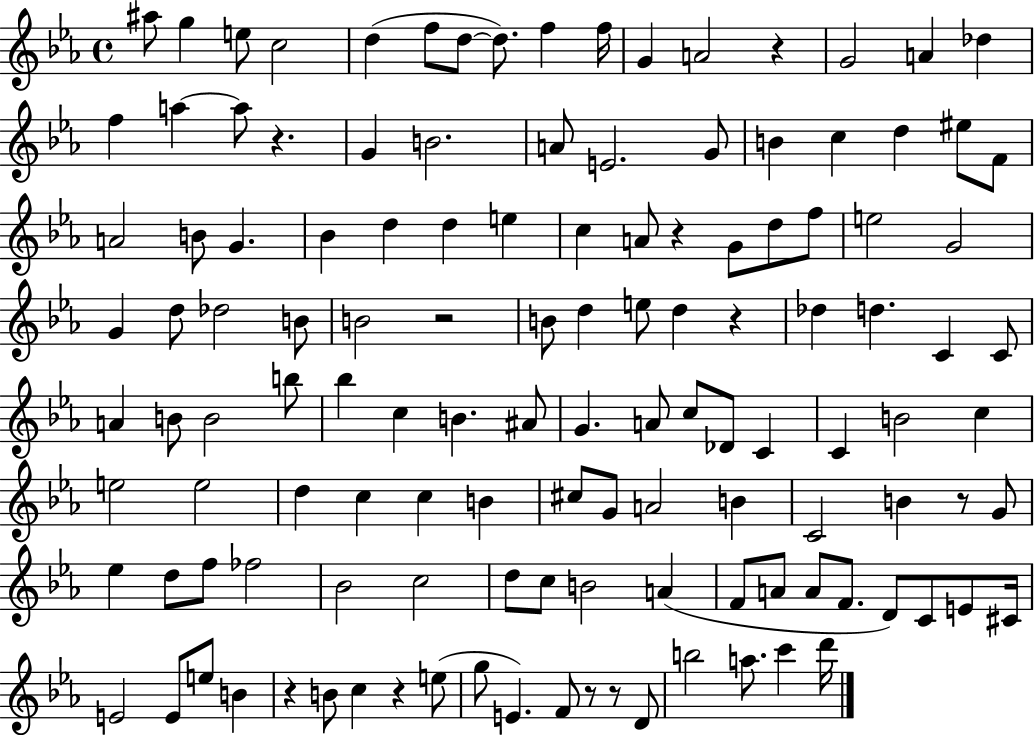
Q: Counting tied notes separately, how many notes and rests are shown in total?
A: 127